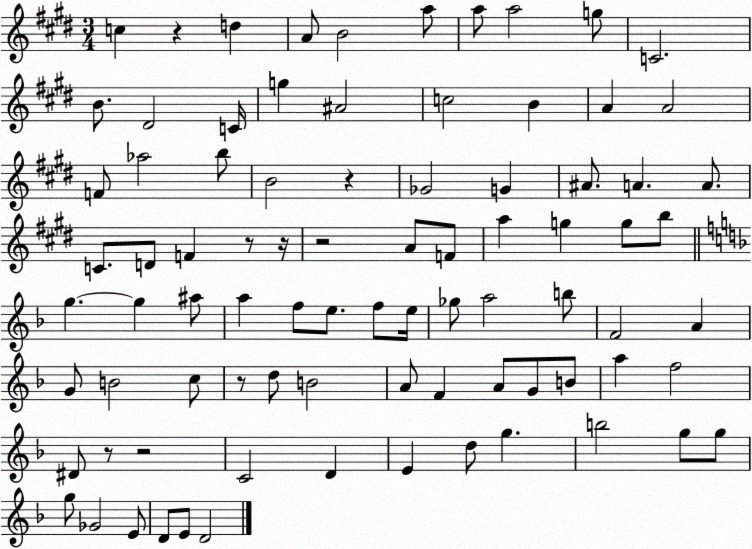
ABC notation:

X:1
T:
M:3/4
L:1/8
K:E
=c2 z2 =d2 | A B4 a | a a4 =g | =C6 |
B3/2 D4 =C/2 | =g2 ^A4 | =c4 B2 | A2 A4 |
=F _a4 b | B4 z2 | _G4 =G2 | ^A3/2 =A3 =A3/2 |
=C3/2 =D =F2 z z/2 | z4 A =F | a2 =g2 =g b ||
K:F
g3- g2 ^a | a2 f e3/2 f e/2 | _g a4 =b | F4 A2 |
G =B4 c | z d =B4 | A F2 A G =B | a2 f4 |
^D z z4 | C4 D2 | E2 d g3 | =b4 g g |
g _G4 E | D E D4 |]